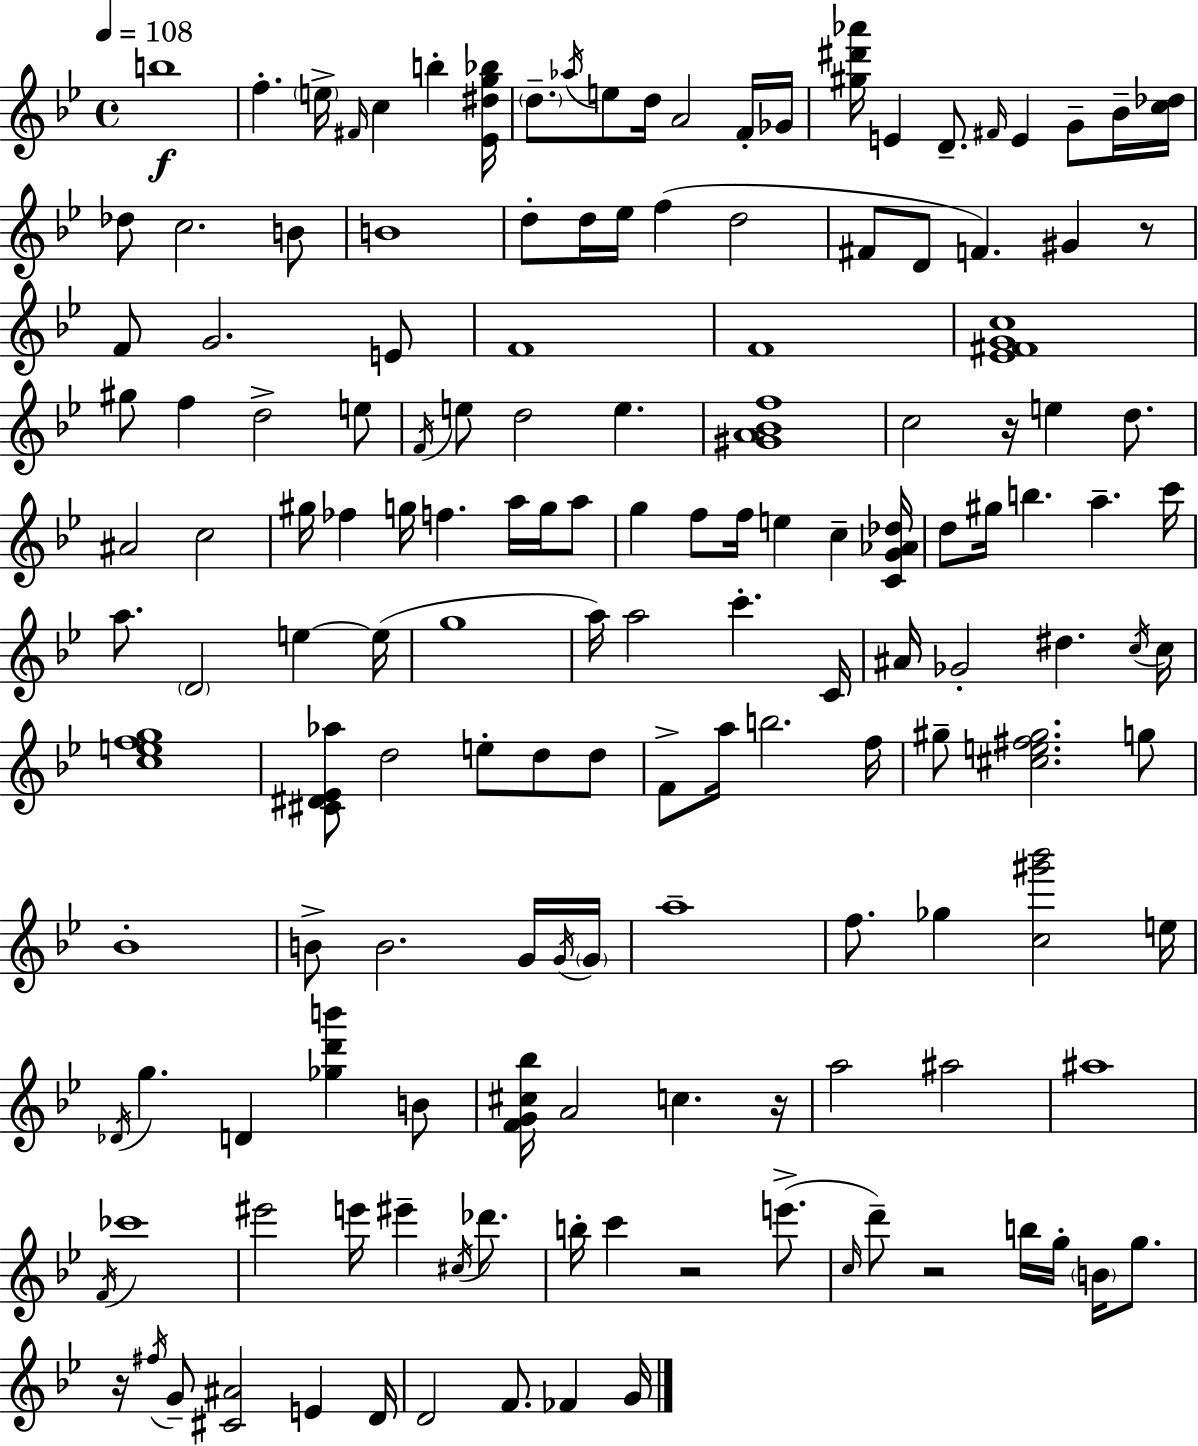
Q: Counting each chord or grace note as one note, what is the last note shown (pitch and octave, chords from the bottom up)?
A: G4